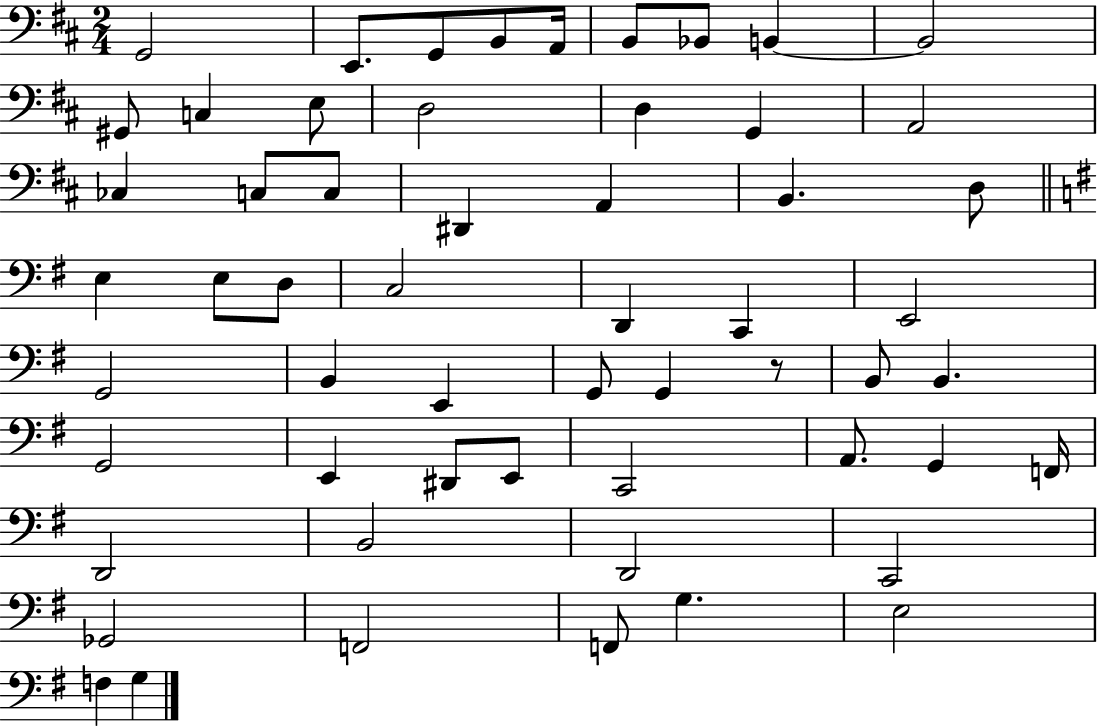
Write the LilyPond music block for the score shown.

{
  \clef bass
  \numericTimeSignature
  \time 2/4
  \key d \major
  g,2 | e,8. g,8 b,8 a,16 | b,8 bes,8 b,4~ | b,2 | \break gis,8 c4 e8 | d2 | d4 g,4 | a,2 | \break ces4 c8 c8 | dis,4 a,4 | b,4. d8 | \bar "||" \break \key e \minor e4 e8 d8 | c2 | d,4 c,4 | e,2 | \break g,2 | b,4 e,4 | g,8 g,4 r8 | b,8 b,4. | \break g,2 | e,4 dis,8 e,8 | c,2 | a,8. g,4 f,16 | \break d,2 | b,2 | d,2 | c,2 | \break ges,2 | f,2 | f,8 g4. | e2 | \break f4 g4 | \bar "|."
}